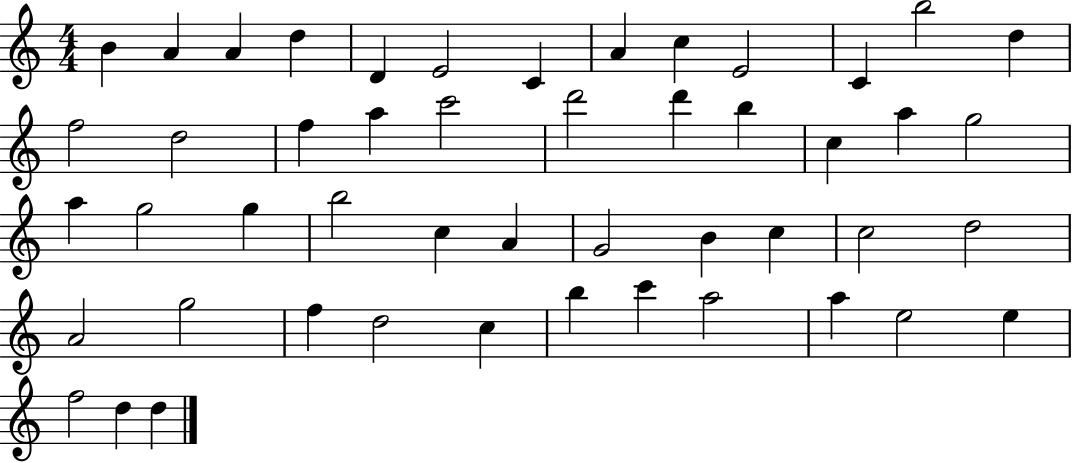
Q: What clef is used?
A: treble